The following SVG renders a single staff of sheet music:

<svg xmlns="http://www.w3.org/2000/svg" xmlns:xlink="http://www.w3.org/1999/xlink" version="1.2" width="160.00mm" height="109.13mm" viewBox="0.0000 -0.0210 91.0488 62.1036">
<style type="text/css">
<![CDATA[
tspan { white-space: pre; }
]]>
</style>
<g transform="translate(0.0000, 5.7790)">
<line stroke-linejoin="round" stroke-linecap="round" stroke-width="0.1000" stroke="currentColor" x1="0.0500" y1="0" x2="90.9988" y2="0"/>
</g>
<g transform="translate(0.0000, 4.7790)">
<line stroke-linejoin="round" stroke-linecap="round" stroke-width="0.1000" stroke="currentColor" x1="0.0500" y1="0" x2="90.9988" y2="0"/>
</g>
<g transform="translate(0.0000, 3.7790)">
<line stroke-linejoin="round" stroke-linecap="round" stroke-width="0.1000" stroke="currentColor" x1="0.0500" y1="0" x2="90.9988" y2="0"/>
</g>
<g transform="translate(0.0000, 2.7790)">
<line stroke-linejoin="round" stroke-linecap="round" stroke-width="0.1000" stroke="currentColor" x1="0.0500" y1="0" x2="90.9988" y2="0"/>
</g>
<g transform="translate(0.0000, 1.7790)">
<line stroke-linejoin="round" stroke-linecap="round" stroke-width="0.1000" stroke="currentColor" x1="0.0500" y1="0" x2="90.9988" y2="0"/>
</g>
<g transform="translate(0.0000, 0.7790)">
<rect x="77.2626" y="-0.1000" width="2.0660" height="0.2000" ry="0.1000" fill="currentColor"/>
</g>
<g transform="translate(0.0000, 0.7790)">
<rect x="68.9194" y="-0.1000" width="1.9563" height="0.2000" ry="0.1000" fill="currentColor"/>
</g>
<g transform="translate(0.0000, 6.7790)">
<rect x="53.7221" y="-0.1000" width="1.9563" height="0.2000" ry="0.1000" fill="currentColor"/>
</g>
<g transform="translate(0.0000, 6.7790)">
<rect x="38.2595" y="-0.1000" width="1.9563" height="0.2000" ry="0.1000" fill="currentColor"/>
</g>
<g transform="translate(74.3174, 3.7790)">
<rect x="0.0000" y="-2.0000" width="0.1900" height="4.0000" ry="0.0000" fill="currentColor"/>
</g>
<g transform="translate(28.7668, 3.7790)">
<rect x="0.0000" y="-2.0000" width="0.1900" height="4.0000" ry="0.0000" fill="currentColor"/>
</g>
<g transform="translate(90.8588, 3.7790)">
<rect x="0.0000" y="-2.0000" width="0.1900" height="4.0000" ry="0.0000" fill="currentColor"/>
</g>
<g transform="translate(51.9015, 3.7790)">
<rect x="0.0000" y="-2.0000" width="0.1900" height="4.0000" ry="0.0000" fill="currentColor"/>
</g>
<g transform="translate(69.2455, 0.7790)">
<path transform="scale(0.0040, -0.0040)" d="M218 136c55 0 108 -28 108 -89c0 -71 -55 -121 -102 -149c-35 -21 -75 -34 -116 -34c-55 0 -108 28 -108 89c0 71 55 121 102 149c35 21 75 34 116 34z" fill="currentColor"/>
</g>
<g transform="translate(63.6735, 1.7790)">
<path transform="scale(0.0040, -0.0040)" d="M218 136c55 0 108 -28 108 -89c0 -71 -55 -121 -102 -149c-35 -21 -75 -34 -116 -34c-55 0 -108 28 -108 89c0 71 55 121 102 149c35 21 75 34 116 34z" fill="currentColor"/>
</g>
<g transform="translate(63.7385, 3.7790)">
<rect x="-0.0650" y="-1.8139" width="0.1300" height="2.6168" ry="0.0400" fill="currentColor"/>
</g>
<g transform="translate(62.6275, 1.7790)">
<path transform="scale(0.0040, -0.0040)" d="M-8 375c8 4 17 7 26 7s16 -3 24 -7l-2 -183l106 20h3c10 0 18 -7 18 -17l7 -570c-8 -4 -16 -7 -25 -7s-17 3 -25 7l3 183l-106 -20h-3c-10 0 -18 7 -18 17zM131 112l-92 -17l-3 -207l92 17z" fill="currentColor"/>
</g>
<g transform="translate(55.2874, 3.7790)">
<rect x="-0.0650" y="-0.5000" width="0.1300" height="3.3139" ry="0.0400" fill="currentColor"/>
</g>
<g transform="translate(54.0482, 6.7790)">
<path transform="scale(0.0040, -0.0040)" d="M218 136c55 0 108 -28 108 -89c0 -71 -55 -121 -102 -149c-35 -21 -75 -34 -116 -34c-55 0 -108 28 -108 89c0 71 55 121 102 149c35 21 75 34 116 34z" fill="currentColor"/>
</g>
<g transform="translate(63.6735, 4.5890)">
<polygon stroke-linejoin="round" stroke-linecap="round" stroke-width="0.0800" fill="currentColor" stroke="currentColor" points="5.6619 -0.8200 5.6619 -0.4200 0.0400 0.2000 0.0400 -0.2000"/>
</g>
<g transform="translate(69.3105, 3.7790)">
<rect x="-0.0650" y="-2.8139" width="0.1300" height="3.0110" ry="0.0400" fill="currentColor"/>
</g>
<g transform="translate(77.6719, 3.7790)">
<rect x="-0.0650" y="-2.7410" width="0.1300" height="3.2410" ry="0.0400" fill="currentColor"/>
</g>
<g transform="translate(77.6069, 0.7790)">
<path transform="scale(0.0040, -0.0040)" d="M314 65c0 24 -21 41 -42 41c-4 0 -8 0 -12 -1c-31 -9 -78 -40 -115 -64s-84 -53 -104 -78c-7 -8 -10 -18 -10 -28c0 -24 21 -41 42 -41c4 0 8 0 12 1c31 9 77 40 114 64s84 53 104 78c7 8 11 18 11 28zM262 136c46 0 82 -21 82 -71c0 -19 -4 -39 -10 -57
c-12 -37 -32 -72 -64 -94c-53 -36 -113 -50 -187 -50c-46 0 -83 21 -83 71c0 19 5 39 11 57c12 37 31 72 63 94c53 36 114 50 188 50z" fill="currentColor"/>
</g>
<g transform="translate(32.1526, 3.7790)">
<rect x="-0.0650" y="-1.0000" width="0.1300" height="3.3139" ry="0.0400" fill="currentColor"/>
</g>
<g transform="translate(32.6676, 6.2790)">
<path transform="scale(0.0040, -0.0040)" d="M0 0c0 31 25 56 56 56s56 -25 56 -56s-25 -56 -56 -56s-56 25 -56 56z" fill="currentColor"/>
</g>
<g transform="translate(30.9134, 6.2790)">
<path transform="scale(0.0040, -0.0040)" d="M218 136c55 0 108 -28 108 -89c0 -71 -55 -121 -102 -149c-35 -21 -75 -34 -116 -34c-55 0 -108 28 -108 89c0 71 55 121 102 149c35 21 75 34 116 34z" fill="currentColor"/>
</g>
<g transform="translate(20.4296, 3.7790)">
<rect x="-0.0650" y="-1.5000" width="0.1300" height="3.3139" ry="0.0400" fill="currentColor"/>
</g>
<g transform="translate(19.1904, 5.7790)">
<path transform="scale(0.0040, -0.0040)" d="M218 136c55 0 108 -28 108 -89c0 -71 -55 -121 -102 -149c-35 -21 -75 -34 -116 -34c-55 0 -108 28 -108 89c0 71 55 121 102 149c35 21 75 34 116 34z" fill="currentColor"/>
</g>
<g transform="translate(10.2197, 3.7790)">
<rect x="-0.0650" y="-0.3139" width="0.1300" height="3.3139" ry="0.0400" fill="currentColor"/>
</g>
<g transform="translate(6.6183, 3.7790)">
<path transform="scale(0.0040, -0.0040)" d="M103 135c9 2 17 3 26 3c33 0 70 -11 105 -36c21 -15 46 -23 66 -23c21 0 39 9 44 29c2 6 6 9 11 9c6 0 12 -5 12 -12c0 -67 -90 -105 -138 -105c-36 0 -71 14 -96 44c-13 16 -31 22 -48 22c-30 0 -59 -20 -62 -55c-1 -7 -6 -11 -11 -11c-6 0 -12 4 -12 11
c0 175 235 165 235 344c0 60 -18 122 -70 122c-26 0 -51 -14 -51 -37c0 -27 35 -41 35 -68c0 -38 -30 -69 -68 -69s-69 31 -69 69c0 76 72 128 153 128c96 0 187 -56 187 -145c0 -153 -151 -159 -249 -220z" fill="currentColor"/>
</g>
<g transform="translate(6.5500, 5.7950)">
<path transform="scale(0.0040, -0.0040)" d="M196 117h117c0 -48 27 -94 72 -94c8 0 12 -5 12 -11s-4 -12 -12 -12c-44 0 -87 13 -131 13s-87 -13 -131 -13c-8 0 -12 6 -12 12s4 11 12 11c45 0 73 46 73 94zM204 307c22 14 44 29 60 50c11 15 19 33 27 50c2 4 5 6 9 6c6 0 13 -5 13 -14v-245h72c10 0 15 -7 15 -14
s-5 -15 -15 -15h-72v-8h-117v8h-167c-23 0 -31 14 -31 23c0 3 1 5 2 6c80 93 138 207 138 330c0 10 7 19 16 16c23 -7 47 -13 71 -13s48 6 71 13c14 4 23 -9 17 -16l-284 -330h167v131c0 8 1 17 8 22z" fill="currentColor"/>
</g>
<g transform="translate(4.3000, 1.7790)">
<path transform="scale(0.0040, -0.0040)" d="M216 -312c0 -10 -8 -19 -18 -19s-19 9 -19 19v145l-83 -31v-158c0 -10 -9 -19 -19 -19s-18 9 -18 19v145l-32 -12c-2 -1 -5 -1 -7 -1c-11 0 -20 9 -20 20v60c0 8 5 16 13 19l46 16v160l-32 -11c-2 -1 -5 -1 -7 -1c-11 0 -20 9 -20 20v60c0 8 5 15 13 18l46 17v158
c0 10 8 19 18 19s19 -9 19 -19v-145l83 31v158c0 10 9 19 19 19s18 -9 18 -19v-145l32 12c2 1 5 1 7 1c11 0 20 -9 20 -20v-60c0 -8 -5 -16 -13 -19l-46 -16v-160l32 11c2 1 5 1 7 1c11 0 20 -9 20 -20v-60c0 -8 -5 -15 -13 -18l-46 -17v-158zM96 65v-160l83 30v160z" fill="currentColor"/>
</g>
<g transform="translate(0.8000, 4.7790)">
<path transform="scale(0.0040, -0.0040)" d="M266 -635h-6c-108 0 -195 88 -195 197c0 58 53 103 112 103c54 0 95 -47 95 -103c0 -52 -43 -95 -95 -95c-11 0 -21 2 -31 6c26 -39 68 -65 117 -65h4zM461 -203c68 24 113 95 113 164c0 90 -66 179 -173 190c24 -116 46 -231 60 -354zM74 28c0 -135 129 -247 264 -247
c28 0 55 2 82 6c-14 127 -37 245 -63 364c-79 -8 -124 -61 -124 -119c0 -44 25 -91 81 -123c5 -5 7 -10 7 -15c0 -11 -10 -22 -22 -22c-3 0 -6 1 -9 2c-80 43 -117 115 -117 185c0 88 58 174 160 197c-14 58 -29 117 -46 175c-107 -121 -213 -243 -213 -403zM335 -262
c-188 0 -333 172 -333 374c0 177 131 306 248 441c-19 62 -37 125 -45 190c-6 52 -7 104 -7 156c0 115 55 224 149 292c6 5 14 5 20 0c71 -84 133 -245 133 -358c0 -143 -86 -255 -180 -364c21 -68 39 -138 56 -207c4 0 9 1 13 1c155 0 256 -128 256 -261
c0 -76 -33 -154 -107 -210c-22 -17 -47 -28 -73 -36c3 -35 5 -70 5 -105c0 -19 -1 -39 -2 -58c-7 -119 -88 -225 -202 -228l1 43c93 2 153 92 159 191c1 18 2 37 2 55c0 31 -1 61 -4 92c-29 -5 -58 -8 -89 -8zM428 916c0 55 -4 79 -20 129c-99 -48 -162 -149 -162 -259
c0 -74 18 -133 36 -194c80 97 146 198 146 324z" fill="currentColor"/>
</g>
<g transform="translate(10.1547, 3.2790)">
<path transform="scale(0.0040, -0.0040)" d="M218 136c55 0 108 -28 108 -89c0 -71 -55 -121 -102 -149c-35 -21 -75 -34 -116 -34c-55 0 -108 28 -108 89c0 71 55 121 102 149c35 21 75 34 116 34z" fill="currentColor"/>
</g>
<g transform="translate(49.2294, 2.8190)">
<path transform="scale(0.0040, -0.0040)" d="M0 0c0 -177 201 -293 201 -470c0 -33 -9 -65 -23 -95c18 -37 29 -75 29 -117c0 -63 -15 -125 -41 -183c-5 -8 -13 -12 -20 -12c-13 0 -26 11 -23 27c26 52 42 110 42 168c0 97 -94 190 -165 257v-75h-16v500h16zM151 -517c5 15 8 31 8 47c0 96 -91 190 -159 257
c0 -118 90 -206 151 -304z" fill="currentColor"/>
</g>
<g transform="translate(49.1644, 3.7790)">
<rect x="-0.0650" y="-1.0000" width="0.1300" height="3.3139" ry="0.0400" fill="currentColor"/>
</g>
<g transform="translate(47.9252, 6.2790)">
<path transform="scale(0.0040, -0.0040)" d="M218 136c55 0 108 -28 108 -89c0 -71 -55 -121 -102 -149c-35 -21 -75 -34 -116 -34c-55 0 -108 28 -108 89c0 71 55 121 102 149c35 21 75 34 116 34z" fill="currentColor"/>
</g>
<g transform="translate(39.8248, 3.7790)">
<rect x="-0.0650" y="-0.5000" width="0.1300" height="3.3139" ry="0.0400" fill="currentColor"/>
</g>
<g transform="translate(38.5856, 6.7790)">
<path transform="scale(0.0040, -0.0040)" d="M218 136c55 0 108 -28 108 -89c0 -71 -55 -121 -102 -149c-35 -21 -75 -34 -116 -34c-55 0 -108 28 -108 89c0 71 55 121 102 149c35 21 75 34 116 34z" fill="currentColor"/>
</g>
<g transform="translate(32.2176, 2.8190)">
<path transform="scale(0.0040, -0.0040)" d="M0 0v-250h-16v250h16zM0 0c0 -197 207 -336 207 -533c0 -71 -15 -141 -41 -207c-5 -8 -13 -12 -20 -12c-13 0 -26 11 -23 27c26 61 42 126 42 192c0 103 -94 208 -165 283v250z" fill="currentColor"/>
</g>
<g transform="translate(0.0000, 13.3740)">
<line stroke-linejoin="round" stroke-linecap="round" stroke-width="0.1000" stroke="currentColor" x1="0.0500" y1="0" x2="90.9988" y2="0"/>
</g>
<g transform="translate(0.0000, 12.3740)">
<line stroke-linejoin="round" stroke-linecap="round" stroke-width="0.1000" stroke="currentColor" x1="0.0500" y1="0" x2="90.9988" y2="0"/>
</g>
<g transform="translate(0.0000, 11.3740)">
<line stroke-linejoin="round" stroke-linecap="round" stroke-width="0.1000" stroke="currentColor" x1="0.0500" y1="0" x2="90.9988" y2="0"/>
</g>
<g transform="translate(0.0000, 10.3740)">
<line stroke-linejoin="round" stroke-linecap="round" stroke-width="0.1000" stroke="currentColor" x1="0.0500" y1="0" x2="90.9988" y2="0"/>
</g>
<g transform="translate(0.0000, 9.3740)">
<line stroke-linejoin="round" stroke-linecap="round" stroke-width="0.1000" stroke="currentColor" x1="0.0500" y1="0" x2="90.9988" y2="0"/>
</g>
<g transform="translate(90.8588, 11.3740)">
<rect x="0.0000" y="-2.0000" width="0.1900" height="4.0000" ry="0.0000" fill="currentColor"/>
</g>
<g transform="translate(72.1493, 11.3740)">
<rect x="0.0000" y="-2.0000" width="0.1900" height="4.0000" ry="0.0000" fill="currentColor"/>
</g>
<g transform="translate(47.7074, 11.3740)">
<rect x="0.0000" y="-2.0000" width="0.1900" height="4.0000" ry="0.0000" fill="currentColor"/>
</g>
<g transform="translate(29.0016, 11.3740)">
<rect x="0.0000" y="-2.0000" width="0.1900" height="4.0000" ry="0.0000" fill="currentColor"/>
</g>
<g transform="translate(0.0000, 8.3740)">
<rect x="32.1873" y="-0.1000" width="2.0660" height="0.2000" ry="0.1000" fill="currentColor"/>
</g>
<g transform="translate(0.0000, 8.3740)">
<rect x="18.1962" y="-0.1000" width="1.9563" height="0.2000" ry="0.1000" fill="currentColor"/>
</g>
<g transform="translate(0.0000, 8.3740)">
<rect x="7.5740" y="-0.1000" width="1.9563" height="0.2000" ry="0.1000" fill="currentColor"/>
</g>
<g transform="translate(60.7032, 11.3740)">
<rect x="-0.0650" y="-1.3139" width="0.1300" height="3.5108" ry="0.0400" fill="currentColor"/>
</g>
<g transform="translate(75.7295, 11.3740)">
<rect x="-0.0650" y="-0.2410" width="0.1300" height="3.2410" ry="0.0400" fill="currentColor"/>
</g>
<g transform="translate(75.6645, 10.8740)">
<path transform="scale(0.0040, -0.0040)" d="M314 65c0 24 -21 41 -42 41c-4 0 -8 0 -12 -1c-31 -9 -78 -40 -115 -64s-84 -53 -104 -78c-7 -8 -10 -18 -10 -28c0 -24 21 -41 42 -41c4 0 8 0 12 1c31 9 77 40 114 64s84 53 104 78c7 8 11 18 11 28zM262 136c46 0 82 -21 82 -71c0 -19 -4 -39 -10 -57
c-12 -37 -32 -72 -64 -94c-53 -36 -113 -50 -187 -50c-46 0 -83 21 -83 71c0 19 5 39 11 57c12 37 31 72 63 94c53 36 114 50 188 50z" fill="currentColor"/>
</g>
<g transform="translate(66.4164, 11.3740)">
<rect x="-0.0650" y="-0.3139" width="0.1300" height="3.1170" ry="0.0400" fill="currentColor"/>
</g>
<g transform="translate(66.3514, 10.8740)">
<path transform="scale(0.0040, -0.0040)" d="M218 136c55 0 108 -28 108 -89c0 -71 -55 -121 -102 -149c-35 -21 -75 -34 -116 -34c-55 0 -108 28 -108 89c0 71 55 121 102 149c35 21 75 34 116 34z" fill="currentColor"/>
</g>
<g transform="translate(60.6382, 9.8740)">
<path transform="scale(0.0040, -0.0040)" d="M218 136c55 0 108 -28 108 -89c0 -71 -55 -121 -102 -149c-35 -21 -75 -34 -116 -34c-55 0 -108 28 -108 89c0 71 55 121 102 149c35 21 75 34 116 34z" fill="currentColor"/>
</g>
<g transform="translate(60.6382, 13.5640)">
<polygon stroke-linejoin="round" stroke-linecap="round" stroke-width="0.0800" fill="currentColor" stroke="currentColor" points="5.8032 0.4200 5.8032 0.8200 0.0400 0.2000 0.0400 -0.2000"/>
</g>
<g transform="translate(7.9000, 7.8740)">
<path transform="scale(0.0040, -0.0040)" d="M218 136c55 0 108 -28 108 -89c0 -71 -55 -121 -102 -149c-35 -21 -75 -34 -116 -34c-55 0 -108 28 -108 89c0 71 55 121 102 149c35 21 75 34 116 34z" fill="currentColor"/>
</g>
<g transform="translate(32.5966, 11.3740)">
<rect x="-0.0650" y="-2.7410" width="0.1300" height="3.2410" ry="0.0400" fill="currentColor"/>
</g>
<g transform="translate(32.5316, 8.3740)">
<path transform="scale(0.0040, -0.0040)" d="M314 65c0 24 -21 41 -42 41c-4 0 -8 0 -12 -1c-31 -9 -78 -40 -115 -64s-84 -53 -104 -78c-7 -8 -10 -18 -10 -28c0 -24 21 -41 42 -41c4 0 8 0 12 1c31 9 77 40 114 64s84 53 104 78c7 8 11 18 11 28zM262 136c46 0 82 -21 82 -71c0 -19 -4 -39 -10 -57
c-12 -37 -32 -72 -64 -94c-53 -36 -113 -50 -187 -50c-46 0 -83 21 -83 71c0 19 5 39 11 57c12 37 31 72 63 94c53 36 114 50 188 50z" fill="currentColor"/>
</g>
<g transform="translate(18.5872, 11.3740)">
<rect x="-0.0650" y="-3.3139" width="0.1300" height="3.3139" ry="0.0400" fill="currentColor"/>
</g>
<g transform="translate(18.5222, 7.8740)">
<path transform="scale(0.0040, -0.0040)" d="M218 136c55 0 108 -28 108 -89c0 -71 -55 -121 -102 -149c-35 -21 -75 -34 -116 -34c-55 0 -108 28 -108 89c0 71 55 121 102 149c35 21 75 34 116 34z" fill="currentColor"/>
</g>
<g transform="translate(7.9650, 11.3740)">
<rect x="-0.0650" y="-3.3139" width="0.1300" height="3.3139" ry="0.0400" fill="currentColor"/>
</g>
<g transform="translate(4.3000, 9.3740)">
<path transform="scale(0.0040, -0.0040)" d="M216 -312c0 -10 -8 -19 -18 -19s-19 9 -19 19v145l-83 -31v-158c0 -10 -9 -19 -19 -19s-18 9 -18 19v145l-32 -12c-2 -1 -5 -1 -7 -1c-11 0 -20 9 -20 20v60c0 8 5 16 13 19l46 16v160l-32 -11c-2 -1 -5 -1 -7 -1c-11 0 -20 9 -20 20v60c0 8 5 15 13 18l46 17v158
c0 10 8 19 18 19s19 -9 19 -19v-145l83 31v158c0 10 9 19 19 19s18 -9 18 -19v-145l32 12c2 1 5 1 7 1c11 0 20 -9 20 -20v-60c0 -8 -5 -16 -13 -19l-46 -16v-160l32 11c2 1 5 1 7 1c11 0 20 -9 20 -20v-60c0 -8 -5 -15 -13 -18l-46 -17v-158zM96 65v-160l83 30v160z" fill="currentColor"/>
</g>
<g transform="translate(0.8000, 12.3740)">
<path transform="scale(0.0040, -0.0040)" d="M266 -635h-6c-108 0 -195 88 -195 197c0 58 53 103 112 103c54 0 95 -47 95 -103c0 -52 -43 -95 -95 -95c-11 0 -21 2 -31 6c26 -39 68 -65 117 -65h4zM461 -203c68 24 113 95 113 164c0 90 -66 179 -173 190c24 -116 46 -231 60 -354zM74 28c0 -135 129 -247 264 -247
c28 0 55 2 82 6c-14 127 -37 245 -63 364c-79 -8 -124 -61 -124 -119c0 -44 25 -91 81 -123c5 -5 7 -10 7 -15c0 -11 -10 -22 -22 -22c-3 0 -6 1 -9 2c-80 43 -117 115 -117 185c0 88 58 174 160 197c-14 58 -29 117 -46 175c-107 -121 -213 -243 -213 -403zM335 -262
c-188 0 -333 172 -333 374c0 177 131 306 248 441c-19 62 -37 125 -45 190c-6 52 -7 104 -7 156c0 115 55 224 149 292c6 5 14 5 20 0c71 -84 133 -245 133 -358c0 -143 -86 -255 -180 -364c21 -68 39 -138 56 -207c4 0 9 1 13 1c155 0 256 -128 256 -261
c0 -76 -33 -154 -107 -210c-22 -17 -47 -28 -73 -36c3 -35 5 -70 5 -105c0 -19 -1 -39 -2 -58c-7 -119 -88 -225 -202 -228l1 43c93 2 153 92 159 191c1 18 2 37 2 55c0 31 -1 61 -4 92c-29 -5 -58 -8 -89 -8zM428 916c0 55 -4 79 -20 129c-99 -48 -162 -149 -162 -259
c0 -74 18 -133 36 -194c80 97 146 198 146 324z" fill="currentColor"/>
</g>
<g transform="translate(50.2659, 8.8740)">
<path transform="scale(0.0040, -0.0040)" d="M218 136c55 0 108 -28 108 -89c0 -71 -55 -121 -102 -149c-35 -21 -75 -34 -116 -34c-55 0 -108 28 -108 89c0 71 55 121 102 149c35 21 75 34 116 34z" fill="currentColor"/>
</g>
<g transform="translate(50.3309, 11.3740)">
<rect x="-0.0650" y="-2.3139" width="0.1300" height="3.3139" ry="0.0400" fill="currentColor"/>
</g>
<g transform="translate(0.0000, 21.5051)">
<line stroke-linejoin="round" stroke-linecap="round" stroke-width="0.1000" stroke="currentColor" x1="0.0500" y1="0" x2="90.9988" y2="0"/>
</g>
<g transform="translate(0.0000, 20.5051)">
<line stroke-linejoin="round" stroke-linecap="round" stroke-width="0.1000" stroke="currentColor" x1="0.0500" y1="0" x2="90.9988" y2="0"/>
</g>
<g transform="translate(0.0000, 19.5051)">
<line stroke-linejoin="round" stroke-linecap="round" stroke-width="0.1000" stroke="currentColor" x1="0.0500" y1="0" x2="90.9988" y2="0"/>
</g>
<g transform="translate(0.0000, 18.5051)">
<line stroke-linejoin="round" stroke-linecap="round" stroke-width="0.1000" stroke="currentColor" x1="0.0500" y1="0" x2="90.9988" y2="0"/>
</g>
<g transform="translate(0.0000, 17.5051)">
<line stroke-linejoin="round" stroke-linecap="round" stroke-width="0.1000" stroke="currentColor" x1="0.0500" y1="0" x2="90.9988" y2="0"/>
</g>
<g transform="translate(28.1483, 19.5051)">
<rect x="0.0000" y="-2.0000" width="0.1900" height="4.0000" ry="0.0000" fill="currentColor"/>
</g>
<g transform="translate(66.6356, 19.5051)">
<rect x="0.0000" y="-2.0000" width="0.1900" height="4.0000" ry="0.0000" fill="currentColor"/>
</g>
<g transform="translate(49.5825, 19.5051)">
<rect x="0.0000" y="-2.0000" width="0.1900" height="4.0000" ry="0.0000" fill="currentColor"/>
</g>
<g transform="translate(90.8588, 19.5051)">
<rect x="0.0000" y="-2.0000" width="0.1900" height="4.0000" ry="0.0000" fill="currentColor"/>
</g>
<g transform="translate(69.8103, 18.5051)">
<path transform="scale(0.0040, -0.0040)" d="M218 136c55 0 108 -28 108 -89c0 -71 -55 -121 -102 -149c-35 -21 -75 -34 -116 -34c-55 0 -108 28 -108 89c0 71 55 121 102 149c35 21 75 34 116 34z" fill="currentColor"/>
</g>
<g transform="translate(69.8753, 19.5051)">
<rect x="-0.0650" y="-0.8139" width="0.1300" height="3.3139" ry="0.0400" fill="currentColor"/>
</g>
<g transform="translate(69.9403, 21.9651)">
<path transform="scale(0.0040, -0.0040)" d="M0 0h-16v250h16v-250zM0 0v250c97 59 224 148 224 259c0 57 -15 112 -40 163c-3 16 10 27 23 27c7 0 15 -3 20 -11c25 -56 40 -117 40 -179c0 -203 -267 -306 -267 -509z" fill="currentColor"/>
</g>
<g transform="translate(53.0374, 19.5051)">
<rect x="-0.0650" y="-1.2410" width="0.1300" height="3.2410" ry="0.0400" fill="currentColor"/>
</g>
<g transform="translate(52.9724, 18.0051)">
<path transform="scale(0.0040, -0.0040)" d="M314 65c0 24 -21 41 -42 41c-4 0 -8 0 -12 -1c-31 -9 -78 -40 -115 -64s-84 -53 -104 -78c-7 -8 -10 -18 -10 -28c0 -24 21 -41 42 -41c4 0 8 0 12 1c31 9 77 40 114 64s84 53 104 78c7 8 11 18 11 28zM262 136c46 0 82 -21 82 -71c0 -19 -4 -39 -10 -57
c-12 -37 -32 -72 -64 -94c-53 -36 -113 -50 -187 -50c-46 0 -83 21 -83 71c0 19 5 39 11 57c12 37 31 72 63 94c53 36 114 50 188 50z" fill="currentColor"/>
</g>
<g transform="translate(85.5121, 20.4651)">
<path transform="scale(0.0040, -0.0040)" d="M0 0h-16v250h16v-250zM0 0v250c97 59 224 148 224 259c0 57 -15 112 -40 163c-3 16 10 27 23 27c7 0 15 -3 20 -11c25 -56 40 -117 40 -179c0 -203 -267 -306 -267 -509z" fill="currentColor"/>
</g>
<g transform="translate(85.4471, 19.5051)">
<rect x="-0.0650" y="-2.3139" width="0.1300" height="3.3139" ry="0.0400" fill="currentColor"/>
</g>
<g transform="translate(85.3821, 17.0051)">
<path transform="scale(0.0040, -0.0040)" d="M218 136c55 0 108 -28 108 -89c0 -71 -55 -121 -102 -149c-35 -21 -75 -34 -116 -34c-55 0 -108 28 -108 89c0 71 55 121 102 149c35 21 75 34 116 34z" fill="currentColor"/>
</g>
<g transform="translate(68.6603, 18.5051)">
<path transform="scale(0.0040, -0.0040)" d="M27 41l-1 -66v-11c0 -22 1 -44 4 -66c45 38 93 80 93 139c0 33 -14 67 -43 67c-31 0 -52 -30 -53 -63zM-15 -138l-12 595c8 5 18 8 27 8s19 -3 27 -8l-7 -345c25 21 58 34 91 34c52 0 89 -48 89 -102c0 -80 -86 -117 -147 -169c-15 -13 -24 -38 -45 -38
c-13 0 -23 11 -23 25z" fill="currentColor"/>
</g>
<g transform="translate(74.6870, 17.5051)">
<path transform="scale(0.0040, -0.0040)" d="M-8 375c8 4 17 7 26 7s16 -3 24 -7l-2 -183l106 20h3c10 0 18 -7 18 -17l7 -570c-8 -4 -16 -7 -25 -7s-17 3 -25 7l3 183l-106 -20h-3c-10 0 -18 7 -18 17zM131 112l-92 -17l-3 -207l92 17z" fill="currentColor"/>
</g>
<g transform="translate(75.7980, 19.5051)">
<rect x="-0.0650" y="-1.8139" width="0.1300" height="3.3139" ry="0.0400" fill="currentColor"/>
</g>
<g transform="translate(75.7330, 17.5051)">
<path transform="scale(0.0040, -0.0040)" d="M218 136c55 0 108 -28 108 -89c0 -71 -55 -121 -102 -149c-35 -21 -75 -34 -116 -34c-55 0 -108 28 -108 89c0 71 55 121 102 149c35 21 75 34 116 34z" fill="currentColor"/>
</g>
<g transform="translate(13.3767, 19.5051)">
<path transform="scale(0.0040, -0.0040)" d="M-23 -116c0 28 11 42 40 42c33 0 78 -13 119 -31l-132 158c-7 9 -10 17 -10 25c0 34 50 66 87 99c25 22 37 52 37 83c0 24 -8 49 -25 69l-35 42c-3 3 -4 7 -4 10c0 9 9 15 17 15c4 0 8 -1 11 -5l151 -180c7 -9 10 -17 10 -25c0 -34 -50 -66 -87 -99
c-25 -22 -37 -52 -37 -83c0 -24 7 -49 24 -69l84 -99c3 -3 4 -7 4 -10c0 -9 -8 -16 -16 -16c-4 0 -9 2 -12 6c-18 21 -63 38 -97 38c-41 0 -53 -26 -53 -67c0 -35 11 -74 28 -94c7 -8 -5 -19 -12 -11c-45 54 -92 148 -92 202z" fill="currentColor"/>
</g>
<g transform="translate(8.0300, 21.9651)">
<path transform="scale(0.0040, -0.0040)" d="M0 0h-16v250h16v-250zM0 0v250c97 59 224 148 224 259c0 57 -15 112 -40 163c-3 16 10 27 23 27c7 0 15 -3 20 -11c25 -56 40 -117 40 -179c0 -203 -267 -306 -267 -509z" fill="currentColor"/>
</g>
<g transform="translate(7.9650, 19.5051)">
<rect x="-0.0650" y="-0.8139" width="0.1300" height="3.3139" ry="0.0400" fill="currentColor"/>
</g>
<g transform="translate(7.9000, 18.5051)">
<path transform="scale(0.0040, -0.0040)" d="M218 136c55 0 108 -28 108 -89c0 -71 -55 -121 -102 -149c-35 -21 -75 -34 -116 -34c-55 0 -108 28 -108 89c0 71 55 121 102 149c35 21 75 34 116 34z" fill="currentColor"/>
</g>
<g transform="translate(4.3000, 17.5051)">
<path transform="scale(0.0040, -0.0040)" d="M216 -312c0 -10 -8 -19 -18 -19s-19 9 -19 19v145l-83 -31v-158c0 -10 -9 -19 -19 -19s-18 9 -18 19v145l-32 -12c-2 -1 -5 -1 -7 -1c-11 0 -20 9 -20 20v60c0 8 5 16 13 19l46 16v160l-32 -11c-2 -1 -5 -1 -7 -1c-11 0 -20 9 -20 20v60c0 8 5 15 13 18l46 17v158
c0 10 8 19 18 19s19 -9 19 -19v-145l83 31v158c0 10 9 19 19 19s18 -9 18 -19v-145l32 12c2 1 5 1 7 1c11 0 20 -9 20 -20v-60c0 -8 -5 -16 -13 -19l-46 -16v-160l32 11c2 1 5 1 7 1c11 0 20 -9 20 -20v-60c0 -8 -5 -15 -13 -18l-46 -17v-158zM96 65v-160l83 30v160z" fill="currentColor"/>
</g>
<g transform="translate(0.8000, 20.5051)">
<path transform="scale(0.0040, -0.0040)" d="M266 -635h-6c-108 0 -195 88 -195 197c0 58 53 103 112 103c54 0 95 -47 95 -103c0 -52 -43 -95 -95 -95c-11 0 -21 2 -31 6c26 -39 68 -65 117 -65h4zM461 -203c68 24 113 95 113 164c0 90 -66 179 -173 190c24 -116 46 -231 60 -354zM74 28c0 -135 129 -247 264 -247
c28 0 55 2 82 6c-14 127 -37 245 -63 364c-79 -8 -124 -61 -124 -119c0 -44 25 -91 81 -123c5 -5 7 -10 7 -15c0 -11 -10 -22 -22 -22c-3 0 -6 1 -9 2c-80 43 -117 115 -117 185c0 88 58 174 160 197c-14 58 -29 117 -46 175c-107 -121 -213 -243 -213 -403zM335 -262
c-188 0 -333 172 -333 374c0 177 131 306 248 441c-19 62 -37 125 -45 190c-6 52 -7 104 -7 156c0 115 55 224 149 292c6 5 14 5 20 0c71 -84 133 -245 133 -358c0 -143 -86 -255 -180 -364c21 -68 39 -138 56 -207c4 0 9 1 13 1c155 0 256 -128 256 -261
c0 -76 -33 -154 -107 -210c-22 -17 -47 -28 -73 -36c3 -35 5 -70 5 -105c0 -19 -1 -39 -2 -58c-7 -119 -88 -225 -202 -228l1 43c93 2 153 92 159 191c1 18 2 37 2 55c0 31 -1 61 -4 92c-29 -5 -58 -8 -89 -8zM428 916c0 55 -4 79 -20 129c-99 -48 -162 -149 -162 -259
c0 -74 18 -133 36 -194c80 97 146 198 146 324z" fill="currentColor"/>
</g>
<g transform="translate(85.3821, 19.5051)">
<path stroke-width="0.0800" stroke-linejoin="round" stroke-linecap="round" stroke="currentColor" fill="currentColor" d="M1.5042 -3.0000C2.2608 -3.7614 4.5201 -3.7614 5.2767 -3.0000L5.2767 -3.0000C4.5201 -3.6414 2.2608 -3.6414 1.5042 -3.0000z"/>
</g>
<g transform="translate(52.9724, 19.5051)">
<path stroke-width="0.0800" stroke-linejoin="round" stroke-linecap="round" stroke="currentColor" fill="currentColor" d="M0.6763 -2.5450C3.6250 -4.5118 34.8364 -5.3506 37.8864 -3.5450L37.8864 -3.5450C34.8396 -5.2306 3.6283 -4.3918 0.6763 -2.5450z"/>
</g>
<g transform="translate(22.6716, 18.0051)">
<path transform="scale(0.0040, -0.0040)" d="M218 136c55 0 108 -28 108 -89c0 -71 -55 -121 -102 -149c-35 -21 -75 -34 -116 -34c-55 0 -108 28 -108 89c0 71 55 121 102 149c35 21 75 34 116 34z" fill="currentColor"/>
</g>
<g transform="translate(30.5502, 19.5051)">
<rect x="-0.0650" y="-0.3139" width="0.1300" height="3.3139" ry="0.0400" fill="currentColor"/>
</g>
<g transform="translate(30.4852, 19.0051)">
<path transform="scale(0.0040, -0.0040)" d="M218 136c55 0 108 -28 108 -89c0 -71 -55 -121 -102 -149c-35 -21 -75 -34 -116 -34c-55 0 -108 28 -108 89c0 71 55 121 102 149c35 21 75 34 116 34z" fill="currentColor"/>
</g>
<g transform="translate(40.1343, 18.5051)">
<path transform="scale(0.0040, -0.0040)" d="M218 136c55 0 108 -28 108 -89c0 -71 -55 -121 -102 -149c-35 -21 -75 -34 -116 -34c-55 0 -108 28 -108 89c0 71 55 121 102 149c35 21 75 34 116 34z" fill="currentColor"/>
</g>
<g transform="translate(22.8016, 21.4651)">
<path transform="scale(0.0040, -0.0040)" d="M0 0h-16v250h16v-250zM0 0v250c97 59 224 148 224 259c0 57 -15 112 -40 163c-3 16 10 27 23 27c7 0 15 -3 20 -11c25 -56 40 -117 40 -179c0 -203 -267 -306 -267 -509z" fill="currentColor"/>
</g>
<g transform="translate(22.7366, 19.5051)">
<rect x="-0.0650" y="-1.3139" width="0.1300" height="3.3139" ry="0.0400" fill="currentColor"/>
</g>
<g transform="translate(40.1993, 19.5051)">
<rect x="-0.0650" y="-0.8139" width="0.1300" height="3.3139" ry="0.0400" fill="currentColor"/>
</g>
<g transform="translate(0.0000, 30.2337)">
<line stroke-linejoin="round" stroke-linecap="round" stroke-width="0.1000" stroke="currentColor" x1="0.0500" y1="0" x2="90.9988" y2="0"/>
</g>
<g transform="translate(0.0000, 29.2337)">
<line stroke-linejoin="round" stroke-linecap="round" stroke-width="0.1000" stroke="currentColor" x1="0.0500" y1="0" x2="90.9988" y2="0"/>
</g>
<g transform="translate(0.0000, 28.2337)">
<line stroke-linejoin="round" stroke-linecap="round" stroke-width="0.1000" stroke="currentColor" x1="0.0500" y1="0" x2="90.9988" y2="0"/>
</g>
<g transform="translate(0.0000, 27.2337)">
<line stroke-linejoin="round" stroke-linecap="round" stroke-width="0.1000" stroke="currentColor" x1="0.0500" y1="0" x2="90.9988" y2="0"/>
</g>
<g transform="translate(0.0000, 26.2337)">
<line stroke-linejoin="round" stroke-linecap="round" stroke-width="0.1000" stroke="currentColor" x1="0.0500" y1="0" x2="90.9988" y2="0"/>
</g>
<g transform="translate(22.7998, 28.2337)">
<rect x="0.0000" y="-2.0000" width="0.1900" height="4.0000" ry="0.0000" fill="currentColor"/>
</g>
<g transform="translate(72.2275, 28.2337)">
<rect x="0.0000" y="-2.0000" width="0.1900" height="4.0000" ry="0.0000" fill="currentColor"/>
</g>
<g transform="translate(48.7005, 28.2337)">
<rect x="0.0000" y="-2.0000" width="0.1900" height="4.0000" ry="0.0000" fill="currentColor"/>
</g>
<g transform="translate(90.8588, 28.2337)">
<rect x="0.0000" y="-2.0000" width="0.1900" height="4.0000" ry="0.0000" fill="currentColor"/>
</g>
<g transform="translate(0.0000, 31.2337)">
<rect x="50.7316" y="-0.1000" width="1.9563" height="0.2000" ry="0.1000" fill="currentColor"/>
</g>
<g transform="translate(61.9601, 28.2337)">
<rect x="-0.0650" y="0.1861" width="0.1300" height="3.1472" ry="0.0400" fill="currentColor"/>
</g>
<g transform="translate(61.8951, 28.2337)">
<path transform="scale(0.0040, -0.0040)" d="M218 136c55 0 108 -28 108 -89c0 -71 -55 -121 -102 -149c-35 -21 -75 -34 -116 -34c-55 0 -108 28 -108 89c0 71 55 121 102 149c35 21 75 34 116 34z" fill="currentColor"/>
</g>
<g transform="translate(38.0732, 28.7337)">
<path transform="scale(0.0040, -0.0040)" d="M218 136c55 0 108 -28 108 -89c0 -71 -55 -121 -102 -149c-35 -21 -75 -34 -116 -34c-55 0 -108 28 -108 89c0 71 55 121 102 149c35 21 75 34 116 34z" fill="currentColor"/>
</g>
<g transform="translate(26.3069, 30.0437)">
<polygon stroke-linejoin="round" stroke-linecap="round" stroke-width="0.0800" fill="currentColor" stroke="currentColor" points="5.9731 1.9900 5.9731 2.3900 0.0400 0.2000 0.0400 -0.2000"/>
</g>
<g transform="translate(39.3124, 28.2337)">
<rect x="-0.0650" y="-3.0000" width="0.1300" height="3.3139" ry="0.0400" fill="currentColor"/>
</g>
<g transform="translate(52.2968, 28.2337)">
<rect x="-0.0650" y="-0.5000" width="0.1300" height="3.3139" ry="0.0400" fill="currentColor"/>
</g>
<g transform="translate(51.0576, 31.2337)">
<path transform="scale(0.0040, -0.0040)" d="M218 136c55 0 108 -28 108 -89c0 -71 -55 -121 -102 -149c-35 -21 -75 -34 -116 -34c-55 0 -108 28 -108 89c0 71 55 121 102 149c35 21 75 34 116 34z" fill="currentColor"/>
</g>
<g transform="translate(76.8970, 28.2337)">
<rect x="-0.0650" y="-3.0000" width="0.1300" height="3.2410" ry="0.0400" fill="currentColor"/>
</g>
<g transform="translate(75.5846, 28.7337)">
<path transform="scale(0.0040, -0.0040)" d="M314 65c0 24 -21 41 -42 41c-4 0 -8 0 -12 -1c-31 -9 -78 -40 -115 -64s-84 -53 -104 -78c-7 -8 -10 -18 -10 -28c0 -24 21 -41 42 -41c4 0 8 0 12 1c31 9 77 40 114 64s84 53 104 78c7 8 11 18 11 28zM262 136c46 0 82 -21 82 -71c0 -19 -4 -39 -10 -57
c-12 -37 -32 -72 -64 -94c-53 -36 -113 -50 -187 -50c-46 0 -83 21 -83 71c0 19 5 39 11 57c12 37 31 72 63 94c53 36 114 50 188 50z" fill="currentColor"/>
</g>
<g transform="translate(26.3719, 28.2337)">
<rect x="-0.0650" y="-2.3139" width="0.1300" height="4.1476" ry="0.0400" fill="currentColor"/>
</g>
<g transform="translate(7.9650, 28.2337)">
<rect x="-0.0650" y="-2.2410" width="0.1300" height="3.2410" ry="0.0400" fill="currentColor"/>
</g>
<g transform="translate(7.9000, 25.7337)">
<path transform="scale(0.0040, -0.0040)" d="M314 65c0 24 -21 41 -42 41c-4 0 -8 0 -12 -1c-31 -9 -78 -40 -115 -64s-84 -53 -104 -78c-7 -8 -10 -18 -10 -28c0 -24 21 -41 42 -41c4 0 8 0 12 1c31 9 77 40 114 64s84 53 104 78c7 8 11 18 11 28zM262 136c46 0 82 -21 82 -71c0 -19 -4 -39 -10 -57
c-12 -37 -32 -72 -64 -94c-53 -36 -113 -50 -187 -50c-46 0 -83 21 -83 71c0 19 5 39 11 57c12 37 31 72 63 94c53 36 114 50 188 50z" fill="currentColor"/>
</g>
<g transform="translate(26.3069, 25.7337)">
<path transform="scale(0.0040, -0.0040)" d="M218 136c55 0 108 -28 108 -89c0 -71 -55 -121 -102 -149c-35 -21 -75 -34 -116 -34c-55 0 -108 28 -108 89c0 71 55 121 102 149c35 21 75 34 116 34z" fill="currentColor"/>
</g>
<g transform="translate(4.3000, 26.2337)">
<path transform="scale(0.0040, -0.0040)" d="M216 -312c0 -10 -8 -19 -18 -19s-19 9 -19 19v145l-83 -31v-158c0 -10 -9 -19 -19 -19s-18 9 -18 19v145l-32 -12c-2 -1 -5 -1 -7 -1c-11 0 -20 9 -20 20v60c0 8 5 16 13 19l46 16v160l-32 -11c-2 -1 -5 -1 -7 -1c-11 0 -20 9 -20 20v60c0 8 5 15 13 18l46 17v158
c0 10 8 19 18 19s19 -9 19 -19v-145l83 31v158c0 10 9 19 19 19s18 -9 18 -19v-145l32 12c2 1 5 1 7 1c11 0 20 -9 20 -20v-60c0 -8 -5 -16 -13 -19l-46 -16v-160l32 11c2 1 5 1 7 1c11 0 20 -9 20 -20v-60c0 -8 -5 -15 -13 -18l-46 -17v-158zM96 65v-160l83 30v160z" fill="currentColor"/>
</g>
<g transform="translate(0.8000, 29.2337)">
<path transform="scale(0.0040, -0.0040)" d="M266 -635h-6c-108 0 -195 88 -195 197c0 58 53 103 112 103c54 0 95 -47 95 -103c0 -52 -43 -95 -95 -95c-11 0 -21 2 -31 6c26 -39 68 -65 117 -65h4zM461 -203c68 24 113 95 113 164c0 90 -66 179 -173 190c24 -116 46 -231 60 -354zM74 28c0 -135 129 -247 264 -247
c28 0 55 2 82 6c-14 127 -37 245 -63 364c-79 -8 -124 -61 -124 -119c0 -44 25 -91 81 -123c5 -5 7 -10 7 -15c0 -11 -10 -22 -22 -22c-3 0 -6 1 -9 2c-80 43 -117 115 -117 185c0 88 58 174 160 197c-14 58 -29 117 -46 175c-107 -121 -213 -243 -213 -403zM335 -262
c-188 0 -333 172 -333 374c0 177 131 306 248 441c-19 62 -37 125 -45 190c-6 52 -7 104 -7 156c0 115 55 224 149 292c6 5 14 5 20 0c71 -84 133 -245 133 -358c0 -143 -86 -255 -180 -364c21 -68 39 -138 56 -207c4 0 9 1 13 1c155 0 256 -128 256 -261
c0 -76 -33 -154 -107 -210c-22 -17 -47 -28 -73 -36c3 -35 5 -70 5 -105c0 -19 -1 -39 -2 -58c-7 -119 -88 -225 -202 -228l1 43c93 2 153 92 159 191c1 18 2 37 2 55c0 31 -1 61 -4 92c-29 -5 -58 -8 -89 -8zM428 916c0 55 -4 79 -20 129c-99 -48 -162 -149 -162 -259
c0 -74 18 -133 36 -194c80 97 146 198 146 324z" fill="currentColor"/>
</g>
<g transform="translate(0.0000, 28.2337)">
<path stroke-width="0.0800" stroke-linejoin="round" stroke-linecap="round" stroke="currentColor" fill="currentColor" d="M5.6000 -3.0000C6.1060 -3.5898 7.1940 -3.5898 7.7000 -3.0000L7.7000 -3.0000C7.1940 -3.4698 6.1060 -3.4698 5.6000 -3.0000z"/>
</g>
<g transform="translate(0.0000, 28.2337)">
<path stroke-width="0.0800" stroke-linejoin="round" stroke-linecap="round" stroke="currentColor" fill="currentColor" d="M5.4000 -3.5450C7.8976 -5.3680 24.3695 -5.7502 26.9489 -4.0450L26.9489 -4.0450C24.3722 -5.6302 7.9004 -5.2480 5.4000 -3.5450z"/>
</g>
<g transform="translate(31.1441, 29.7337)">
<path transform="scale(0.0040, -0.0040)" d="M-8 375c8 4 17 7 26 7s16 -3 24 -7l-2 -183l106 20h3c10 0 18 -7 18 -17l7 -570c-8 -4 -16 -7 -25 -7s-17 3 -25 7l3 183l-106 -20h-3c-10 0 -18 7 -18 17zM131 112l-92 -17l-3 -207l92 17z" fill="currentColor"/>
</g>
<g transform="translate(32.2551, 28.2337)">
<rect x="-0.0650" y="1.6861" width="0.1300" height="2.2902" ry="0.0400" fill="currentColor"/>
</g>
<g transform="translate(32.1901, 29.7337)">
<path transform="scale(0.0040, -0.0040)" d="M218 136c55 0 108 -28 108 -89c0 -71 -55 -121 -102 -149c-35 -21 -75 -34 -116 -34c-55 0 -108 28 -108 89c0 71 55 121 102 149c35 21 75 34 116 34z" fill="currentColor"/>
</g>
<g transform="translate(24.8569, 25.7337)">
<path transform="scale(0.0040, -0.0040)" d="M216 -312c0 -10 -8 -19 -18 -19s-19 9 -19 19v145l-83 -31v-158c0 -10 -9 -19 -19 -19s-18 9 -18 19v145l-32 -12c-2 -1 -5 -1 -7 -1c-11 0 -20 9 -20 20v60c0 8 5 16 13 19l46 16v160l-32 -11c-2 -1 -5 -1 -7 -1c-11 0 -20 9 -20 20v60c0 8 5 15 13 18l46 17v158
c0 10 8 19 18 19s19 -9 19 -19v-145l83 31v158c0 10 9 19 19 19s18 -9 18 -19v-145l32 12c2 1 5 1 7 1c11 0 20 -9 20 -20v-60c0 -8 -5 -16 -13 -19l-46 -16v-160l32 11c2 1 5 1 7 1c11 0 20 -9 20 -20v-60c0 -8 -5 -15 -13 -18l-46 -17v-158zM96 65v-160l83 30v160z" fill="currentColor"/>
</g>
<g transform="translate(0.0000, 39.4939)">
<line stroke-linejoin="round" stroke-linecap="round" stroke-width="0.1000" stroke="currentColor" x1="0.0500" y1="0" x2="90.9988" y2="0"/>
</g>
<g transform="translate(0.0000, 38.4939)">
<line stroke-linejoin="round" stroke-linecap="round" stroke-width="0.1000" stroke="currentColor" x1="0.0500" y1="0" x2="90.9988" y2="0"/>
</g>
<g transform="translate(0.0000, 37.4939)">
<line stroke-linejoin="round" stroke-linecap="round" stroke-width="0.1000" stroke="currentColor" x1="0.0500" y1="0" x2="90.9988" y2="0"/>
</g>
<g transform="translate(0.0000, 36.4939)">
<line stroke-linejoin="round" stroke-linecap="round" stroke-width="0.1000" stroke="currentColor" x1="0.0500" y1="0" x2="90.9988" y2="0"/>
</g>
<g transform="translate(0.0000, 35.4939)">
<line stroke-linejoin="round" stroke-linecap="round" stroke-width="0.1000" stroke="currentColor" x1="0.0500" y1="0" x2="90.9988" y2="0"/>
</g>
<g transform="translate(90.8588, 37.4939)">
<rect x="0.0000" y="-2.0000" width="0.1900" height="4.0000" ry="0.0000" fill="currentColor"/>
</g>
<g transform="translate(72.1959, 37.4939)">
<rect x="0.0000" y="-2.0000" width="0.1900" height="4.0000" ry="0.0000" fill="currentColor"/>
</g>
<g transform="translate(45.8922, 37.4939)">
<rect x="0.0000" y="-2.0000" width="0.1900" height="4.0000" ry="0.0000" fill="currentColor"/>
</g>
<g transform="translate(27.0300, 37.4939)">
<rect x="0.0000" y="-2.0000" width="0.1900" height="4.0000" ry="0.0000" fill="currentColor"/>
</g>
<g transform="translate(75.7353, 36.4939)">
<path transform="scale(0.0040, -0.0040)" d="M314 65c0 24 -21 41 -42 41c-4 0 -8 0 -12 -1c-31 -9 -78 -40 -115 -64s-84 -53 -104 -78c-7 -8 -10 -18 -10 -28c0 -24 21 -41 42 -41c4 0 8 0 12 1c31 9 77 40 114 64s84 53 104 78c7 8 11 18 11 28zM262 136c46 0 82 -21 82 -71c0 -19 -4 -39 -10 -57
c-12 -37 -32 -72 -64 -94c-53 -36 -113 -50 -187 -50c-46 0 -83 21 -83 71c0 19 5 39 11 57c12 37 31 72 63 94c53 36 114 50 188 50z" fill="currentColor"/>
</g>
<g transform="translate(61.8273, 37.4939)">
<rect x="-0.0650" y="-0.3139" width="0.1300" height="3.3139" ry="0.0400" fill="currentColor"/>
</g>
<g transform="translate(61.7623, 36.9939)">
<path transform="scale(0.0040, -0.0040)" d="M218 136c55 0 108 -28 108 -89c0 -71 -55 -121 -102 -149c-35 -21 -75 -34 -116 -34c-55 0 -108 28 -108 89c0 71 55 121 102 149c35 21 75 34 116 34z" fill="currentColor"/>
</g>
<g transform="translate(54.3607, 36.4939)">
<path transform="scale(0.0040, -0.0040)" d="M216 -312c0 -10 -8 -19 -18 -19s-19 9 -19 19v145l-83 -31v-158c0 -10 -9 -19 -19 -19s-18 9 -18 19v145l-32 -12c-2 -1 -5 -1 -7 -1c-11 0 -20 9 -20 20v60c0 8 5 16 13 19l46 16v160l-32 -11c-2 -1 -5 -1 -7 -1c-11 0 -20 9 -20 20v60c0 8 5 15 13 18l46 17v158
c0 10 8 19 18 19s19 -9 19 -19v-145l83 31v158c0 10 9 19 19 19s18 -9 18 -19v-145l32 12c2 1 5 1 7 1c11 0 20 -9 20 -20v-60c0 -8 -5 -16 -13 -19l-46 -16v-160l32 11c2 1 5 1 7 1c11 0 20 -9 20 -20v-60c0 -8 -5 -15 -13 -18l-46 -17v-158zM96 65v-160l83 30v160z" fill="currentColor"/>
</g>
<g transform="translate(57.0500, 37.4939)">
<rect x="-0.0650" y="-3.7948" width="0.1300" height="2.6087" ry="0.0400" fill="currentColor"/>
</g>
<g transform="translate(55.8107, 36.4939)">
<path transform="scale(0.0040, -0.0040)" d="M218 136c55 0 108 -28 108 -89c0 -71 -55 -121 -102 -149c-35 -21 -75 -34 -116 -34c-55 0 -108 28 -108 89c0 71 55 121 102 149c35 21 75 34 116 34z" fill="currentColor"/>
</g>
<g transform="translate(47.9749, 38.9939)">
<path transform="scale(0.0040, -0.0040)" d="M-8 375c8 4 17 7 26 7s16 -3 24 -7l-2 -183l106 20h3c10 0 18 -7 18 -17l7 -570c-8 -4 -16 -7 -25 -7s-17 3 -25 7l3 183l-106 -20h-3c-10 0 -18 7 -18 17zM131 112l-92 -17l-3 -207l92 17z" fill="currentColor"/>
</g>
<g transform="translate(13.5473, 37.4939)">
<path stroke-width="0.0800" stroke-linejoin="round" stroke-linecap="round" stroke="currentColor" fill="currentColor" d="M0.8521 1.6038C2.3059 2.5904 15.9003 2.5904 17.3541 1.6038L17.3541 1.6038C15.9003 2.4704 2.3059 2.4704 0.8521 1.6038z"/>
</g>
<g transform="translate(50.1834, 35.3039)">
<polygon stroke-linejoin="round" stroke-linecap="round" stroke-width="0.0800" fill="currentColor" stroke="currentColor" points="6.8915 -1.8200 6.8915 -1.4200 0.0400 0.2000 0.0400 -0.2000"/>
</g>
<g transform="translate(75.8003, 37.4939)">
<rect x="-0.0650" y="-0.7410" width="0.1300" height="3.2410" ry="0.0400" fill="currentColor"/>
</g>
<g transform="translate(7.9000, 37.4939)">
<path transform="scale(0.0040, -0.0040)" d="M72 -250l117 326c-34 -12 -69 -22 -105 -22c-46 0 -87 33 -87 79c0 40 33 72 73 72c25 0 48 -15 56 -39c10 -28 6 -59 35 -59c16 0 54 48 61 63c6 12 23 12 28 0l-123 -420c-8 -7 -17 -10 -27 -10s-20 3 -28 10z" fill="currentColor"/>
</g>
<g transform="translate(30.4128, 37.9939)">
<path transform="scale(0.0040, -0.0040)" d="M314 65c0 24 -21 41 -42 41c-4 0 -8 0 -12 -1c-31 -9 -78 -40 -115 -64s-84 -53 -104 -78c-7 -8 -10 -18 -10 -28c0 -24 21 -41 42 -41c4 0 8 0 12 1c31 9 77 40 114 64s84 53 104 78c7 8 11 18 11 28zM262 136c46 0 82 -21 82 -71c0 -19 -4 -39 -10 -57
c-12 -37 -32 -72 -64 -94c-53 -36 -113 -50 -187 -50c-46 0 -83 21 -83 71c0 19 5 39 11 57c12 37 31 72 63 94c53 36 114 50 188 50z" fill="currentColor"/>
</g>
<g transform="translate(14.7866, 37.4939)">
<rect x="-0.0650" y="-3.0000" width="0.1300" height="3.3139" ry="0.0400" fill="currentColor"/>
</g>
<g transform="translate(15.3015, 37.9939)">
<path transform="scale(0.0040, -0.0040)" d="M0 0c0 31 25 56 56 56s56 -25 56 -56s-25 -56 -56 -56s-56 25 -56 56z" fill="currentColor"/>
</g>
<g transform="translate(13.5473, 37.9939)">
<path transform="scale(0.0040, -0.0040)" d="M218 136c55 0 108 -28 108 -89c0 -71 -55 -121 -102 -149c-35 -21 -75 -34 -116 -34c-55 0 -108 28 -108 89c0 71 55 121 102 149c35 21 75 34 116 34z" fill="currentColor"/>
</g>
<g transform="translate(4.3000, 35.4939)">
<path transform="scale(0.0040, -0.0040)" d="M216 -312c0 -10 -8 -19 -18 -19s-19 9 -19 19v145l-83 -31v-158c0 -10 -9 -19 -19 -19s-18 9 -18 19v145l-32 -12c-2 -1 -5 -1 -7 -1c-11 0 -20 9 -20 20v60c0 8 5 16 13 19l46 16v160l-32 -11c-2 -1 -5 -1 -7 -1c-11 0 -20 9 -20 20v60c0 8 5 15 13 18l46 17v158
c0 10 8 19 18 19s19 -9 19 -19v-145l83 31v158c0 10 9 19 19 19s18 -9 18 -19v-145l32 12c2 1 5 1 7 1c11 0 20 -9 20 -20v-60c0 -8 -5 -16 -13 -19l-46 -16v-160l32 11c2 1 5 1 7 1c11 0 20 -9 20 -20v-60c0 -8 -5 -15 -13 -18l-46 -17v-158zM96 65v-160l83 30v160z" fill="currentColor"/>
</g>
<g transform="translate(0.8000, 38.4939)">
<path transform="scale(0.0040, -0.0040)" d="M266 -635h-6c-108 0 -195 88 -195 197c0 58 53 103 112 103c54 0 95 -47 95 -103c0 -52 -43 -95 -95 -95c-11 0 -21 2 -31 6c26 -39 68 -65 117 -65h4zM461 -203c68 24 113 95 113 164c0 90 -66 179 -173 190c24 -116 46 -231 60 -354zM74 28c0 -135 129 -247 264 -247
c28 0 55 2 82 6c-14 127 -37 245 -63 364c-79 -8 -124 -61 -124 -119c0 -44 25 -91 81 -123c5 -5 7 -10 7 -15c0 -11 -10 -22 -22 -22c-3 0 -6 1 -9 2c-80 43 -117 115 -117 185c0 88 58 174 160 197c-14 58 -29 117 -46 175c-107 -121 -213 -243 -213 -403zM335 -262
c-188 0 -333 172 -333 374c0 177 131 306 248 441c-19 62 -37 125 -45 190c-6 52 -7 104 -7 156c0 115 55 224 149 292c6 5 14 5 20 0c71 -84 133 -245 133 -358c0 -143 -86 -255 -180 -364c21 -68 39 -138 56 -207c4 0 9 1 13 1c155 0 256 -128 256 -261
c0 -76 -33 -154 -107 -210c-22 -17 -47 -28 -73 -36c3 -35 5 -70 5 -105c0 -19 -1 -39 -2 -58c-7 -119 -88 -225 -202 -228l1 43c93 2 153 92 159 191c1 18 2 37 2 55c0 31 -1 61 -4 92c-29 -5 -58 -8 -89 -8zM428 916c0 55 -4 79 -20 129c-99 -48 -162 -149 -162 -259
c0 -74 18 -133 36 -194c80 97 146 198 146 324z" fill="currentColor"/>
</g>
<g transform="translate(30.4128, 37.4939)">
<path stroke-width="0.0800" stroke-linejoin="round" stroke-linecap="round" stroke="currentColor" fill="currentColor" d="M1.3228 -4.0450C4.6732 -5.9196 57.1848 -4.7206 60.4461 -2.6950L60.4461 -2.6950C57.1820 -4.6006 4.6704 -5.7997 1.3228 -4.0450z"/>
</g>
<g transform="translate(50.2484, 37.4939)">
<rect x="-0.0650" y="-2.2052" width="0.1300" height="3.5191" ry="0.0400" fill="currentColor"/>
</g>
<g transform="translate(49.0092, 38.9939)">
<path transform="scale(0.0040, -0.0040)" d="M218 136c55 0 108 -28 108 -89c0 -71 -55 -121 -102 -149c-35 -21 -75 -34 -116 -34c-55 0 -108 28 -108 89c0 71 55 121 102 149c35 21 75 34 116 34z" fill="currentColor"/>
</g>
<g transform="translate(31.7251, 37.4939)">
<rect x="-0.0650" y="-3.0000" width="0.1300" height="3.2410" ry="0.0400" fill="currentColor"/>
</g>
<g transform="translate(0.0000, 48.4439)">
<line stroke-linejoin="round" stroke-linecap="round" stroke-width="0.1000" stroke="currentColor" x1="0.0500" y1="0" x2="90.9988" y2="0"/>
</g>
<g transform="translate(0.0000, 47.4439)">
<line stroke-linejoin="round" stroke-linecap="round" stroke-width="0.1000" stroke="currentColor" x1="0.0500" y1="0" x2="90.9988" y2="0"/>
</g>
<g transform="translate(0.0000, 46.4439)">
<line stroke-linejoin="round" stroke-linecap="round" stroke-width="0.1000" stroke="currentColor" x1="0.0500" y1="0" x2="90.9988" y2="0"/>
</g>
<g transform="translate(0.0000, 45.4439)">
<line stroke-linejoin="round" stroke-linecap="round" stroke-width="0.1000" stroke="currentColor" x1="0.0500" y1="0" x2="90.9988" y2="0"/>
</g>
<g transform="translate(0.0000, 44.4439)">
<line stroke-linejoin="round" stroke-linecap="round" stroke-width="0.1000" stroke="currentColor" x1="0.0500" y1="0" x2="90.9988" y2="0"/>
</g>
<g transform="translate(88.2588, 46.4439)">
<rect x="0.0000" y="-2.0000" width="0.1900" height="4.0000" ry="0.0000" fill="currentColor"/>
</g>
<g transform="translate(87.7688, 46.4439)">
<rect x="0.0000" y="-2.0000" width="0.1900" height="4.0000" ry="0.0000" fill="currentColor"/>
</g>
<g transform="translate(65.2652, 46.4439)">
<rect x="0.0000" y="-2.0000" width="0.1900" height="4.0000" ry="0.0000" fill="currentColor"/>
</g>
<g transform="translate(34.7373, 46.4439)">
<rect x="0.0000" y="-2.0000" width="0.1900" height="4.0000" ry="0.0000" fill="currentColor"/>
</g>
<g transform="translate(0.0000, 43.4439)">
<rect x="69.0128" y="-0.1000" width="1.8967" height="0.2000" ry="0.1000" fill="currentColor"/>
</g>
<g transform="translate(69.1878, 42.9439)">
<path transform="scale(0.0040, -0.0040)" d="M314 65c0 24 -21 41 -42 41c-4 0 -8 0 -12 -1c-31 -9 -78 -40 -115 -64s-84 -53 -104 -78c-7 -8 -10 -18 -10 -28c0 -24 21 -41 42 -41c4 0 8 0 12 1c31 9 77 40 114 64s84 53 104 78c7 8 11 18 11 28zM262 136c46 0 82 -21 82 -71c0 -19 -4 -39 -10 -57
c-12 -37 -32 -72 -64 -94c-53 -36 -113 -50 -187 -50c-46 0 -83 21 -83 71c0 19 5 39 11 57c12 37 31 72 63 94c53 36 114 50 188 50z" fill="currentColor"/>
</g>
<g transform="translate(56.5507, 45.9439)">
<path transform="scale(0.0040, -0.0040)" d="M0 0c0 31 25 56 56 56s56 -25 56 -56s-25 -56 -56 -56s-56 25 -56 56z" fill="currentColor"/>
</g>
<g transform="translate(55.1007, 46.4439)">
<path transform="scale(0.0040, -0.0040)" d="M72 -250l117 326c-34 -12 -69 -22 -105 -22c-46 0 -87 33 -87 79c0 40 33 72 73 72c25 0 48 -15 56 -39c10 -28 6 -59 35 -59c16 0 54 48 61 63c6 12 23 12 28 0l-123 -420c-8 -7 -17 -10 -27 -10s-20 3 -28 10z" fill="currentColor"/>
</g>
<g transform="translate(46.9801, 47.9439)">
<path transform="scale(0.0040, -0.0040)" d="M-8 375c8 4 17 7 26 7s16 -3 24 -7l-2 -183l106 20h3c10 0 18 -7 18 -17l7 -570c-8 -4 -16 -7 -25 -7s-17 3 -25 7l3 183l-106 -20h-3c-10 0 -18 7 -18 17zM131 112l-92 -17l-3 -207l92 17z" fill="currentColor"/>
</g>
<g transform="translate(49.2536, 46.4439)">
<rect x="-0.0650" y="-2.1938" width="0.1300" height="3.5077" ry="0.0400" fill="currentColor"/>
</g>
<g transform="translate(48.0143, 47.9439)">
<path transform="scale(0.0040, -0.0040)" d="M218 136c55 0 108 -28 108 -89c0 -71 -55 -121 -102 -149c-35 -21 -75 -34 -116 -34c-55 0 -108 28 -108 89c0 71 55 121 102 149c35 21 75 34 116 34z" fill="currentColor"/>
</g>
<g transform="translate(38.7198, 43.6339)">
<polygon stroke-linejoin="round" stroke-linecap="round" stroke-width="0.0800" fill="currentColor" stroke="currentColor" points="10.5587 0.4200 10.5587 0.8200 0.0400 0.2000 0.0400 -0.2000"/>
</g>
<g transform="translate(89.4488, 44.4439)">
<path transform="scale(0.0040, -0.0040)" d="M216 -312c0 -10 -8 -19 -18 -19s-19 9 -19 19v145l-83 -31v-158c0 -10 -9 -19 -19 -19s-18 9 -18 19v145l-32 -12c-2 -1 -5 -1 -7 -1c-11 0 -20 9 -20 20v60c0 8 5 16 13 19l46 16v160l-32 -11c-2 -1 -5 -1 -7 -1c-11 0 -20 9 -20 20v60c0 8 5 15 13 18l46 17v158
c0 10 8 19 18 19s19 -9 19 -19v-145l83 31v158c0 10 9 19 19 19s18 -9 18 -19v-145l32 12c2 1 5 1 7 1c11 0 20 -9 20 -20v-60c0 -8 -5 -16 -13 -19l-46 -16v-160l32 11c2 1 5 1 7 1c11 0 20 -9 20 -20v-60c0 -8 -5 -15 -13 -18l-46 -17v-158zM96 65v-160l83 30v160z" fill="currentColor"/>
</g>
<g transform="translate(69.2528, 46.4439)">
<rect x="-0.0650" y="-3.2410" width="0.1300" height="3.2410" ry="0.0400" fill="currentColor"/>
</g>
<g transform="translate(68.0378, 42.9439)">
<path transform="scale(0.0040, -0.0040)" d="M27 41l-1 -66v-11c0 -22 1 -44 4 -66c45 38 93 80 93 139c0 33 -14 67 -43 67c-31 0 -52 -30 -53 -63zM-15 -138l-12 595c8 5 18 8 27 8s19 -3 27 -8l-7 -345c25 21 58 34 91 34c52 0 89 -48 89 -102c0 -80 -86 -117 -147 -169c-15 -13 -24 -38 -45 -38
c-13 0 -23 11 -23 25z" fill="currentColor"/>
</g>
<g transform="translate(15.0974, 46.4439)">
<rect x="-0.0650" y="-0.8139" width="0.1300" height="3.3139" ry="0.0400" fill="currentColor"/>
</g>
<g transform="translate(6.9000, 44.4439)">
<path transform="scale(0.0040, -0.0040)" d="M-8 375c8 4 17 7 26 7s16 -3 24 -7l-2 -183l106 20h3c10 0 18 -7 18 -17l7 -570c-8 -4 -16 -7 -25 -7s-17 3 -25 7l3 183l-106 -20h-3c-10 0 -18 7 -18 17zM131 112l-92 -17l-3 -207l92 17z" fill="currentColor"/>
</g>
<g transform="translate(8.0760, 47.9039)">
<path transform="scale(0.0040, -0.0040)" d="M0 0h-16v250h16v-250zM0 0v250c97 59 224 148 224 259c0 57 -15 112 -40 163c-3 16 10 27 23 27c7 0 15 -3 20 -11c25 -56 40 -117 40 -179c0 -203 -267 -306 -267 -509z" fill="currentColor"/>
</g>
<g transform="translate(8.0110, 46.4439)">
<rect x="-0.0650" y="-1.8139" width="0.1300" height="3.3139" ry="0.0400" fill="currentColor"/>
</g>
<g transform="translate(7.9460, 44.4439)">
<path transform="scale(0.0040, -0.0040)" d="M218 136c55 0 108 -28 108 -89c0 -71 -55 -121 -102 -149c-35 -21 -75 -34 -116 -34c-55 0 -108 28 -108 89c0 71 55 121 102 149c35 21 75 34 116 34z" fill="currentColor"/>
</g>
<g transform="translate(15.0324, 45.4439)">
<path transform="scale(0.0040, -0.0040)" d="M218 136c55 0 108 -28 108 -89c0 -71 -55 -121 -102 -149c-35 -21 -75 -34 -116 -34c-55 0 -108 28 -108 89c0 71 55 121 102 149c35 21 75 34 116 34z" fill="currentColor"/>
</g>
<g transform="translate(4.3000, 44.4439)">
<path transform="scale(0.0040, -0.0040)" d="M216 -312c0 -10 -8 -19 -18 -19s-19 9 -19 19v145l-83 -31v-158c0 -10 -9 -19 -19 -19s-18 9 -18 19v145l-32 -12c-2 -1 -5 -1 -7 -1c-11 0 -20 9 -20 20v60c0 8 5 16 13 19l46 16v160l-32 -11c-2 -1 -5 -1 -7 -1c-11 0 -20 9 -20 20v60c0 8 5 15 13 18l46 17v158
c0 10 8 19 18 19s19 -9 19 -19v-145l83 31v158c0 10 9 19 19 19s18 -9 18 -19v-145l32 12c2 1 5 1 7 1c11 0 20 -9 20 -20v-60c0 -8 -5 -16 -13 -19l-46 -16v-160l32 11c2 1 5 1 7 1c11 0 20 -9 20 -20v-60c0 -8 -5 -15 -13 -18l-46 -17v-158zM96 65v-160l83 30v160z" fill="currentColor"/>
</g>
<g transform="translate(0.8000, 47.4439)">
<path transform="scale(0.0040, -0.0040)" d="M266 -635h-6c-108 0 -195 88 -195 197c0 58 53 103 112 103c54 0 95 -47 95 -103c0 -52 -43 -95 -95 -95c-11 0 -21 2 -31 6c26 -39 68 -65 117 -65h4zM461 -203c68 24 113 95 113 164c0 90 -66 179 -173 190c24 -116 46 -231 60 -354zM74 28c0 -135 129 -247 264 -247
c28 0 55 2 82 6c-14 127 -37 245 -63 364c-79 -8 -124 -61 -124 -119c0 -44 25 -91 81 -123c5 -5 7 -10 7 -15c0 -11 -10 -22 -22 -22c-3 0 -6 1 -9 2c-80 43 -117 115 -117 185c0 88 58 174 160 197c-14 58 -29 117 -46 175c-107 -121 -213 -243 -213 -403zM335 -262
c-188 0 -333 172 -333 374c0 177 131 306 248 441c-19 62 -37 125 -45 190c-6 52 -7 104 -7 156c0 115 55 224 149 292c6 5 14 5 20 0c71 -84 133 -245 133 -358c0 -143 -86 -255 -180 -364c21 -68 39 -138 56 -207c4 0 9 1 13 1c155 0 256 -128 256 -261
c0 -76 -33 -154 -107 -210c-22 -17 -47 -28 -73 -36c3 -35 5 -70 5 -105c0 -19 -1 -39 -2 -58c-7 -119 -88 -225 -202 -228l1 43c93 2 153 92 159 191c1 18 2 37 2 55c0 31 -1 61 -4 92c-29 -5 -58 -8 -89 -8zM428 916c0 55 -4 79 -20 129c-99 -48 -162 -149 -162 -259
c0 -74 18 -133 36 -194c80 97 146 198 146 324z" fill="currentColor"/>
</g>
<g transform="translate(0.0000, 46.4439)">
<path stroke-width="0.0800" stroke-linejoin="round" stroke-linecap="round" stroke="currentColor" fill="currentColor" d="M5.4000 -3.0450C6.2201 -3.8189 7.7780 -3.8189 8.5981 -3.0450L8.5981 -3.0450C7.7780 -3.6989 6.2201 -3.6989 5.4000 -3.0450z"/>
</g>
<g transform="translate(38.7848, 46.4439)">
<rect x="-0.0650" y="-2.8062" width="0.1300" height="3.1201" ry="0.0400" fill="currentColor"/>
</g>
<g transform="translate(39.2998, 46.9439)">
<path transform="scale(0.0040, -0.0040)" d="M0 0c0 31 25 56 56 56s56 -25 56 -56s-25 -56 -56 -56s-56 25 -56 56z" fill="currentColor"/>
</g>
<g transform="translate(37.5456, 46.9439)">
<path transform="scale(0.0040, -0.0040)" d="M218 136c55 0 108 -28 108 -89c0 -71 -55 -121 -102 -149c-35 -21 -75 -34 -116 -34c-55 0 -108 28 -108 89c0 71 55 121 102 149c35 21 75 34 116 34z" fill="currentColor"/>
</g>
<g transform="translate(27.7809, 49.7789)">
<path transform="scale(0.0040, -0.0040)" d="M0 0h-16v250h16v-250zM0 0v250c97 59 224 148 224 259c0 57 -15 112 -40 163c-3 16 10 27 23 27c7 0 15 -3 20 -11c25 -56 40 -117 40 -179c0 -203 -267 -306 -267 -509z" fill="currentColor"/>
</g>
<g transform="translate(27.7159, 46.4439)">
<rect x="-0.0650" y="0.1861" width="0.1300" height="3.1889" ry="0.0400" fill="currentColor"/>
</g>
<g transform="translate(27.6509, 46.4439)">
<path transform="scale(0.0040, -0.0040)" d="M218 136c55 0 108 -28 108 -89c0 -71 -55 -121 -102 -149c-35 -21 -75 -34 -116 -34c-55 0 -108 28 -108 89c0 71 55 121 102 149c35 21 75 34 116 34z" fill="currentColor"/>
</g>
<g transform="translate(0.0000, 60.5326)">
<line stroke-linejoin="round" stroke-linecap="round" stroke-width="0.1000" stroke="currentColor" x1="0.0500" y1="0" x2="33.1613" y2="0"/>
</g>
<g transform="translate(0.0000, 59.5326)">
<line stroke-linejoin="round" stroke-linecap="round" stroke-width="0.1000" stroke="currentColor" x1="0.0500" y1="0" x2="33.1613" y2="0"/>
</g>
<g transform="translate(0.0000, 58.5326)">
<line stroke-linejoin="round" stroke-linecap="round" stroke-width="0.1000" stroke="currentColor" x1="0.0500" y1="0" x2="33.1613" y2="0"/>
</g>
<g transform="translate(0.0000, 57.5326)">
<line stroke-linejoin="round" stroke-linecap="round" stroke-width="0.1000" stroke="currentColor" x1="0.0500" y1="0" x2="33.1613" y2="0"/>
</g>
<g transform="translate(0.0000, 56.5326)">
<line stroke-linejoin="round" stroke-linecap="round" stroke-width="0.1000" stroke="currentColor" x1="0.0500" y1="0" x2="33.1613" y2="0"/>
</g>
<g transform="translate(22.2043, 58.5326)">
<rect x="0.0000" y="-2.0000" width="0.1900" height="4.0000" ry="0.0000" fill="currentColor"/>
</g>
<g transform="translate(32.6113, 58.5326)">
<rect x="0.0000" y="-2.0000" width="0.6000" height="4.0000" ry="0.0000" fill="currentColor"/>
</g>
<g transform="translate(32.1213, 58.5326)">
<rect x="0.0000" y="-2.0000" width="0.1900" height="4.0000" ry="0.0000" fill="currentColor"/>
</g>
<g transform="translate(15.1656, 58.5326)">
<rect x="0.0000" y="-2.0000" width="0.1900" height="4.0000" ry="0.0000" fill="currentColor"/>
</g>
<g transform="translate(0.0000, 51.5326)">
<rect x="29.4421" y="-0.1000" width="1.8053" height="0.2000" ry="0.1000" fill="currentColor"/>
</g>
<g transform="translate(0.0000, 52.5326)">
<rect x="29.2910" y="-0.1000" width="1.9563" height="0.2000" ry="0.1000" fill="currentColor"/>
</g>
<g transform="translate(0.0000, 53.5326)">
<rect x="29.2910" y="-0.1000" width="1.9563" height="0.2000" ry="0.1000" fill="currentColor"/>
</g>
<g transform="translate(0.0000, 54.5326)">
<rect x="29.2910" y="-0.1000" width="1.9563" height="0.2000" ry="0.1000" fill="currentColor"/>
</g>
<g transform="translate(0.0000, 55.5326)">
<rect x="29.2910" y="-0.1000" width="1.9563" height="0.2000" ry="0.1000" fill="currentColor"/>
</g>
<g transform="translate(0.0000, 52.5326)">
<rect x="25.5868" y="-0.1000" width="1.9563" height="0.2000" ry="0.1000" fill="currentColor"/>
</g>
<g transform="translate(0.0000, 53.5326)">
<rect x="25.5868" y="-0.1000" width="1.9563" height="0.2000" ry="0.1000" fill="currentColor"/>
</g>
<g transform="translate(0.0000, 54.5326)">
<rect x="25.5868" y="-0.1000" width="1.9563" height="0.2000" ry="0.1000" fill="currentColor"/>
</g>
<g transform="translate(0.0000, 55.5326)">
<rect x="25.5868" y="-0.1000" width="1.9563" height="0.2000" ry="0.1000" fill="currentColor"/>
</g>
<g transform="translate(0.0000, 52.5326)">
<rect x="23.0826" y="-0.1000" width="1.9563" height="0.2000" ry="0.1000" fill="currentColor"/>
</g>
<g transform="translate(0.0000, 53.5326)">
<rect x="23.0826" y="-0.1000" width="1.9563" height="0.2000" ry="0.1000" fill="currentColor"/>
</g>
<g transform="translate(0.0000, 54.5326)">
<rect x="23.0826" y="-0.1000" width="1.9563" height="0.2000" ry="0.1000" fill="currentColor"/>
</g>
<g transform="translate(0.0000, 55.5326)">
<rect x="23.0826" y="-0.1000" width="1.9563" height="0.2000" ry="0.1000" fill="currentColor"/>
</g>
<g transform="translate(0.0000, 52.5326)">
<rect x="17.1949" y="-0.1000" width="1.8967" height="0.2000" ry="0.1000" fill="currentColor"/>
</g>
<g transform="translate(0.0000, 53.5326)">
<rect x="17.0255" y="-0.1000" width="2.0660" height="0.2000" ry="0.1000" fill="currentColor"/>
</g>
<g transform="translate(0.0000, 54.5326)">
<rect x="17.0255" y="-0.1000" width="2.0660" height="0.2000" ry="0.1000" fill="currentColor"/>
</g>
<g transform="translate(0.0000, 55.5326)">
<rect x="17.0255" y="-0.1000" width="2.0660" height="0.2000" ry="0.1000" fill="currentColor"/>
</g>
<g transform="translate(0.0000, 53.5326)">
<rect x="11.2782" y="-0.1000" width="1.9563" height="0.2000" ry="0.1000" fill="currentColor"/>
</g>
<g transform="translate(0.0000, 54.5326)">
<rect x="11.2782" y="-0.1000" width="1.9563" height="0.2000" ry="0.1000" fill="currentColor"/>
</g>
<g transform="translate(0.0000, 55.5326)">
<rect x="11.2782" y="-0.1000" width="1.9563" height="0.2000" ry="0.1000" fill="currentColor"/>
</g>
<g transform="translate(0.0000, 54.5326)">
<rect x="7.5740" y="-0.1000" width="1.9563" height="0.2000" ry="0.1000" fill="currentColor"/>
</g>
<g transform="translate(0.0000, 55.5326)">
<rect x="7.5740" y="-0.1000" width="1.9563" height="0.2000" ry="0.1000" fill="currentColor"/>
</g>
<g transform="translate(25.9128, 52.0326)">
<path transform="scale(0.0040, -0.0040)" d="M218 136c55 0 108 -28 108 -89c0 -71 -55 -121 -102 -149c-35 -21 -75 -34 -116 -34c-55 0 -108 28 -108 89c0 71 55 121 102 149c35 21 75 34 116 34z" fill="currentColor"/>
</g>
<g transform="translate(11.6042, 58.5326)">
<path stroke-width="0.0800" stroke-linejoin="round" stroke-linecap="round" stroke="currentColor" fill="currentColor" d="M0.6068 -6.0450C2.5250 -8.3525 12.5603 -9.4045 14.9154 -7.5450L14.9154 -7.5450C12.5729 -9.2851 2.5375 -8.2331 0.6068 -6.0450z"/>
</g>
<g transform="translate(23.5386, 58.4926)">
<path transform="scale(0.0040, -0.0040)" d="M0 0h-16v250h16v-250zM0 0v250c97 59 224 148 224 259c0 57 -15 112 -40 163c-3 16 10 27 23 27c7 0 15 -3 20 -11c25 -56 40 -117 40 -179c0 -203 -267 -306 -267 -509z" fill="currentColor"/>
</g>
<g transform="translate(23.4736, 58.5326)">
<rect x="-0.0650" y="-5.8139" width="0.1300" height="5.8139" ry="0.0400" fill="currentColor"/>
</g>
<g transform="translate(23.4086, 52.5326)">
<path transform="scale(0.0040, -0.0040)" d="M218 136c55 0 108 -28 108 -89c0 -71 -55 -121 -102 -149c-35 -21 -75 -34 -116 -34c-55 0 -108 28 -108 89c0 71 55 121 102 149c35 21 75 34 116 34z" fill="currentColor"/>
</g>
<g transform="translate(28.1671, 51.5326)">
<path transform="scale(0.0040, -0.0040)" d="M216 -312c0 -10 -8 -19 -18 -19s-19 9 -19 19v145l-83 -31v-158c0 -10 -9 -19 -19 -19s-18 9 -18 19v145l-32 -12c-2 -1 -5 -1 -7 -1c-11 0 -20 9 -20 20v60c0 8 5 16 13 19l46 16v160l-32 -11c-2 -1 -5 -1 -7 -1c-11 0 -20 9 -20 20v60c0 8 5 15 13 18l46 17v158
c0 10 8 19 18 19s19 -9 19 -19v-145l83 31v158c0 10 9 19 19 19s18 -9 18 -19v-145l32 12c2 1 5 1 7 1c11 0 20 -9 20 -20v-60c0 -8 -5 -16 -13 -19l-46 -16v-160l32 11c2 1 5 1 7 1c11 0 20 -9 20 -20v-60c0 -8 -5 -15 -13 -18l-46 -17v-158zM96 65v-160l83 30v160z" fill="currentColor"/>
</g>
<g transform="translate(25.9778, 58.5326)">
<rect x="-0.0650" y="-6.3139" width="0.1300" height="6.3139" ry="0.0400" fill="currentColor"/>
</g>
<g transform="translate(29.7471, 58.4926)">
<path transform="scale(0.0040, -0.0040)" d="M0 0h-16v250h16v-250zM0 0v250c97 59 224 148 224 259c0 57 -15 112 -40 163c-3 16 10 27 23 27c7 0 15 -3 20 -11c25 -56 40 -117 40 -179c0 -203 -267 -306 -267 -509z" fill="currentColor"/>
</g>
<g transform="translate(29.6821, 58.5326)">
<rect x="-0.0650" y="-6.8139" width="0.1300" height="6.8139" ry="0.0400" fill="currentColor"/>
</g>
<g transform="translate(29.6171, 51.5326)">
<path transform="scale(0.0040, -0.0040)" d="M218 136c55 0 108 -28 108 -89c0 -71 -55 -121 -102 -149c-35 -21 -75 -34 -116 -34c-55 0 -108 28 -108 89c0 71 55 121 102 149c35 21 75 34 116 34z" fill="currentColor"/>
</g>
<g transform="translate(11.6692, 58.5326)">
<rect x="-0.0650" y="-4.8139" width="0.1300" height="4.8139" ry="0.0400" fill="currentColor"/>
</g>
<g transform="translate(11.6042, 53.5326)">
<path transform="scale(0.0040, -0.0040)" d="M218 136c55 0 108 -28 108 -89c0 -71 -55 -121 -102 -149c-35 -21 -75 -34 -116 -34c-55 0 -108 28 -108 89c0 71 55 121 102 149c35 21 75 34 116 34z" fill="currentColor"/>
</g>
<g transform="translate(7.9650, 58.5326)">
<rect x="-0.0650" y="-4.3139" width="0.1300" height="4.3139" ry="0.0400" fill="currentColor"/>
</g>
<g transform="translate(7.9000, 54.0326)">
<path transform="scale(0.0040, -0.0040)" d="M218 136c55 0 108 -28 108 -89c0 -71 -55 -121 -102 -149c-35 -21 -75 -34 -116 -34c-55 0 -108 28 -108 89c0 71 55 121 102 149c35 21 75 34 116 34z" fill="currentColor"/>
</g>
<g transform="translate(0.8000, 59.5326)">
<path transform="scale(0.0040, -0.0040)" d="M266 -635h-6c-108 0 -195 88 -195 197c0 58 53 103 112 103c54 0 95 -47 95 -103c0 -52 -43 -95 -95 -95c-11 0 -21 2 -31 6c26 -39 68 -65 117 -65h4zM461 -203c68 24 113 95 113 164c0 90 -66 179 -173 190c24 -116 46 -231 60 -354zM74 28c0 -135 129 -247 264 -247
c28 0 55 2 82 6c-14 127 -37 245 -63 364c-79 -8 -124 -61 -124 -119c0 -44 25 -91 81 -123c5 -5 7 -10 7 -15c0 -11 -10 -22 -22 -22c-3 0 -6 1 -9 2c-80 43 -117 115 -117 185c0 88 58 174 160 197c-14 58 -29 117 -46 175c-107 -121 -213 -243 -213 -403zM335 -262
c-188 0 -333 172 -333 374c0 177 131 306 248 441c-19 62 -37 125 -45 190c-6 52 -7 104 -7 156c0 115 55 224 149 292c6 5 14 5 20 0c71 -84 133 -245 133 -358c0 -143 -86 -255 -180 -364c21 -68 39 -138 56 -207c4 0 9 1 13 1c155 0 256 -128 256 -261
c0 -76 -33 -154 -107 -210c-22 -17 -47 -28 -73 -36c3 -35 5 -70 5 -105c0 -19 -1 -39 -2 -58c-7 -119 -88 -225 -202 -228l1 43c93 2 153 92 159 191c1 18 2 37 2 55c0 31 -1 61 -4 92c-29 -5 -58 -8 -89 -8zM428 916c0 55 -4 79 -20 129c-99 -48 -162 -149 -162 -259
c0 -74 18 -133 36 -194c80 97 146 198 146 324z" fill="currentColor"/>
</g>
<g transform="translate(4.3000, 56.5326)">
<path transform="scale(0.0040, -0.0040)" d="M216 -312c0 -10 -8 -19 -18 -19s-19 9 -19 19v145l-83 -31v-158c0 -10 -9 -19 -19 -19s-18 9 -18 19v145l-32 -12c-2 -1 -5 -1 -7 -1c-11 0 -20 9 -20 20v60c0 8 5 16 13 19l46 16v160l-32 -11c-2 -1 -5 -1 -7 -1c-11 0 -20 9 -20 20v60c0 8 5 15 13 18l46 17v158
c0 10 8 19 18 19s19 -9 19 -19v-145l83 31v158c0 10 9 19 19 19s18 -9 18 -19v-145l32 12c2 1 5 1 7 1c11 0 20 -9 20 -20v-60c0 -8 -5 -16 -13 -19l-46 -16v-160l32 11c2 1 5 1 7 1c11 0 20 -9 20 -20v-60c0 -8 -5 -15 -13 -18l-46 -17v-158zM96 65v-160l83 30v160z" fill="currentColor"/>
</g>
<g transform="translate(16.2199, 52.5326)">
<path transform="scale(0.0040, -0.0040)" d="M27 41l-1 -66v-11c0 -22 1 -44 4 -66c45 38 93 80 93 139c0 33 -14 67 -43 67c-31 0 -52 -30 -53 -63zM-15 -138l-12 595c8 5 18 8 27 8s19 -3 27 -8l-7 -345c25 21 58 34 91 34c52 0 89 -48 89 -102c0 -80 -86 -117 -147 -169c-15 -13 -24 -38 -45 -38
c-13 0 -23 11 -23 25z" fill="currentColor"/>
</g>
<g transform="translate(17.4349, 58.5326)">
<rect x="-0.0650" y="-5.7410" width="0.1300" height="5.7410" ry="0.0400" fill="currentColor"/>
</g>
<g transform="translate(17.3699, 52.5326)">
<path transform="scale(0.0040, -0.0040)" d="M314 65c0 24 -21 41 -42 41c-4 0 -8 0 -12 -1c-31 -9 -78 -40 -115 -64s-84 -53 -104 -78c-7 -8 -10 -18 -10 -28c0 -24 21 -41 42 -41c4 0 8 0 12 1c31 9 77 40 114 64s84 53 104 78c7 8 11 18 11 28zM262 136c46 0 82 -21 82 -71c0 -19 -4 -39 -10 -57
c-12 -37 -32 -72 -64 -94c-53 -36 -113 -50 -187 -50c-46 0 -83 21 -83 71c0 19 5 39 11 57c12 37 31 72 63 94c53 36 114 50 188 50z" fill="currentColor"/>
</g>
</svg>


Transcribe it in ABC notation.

X:1
T:
M:2/4
L:1/8
K:G
c2 E2 | D3/2 C2 D/2 | C2 =f a | a4 |
b2 b2 | a4 | g2 e c | c4 |
d z2 e | c2 d2 | (e4 | _d =f2 g- |
g4 | ^g) =F A2 | C2 B2 | A4 |
z A3- | (A4 | =F ^d c2 | d4 |
=f) d2 B | A3/2 =F z3/2 | _b4 ||
K:Em
d'2 (e'2 | _g'4 | g' a'2) ^b' |]